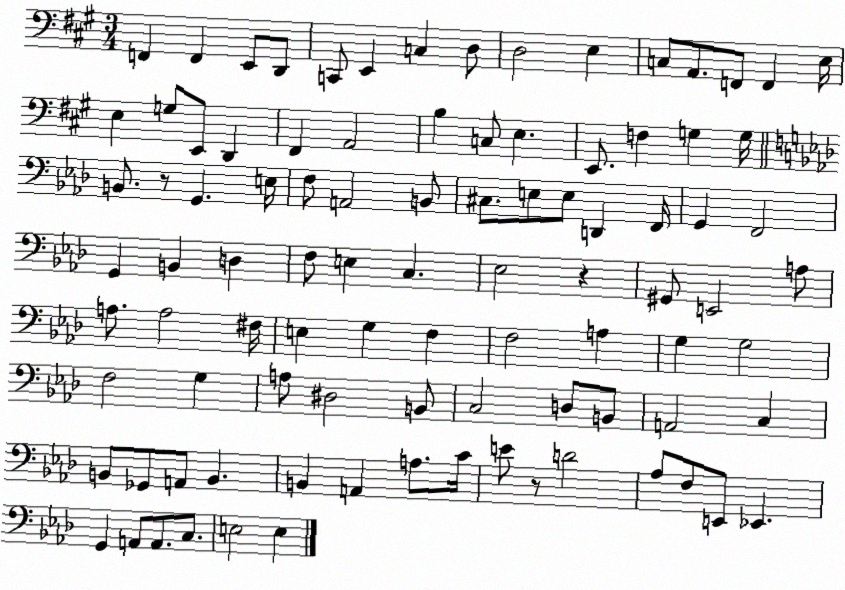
X:1
T:
M:3/4
L:1/8
K:A clef=bass
=F,,2 =F,,2 E,, D,, | =C,, E,,2 =C,2 D, | D,4 E,2 | =C, A,,3/2 =F,, =F,,2 E,/2 |
E,2 =G, E,, D,,2 | F,,2 A,,4 | B,2 =C, E,3 | E,,3/2 =F,2 =G,2 =G,/2 ||
K:Ab clef=bass
=B,,3/2 z G,,3 =E,/2 | F, =A,,4 =B,, | ^C,3/2 =E, =E, =D,,2 F,,/2 | G,,2 F,,4 |
G,,2 =B,,2 =D,2 | F, =E,2 C,3 | E,4 z2 | ^G,, =E,,4 =A, |
=A,3/2 =A,4 ^F,/2 | =E,2 G,2 F,2 | F,4 =A,2 | G,2 G,4 |
F,4 G,2 | =A, ^D,4 =B,, | C,4 =D, =B,, | =A,,4 C,2 |
=B,, _G,, =A,, =B,,3 | =B,,2 =A,,2 =A,3/2 C/2 | =E z =D4 | A, F, =E,, _E,,3 |
G,,2 =A,, =A,,3/2 C,3/2 | =E,4 =E,2 |]